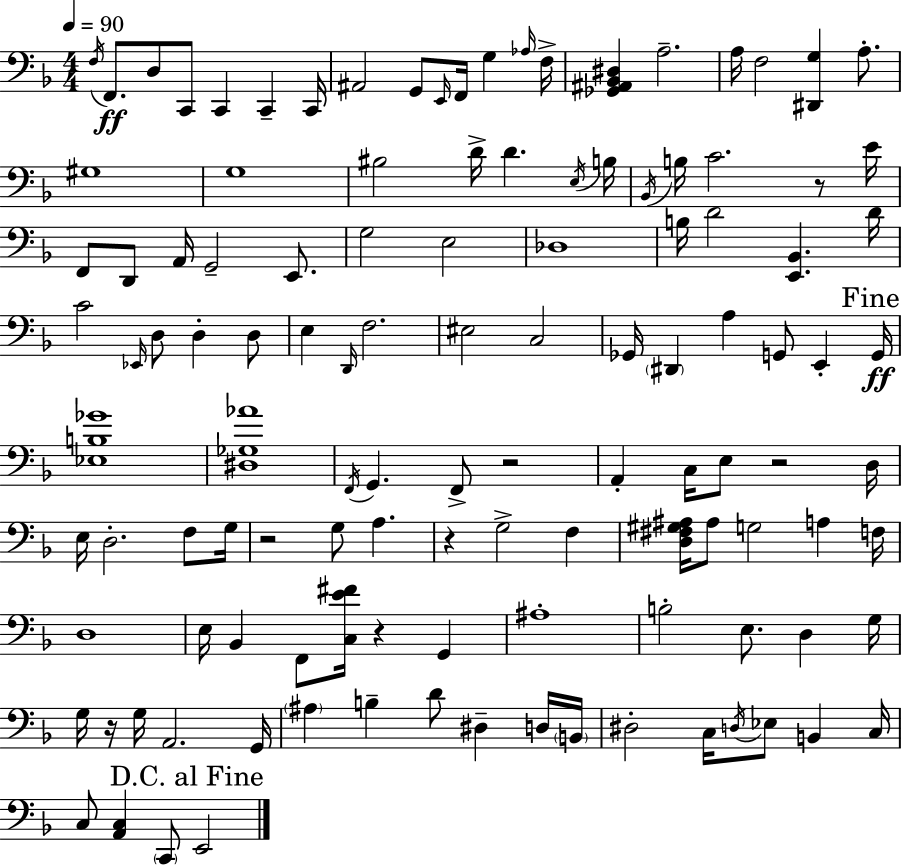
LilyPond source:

{
  \clef bass
  \numericTimeSignature
  \time 4/4
  \key d \minor
  \tempo 4 = 90
  \acciaccatura { f16 }\ff f,8. d8 c,8 c,4 c,4-- c,16 | ais,2 g,8 \grace { e,16 } f,16 g4 \grace { aes16 } f16-> | <ges, ais, bes, dis>4 a2.-- | a16 f2 <dis, g>4 a8.-. | \break gis1 | g1 | bis2 d'16-> d'4. \acciaccatura { e16 } b16 | \acciaccatura { bes,16 } b16 c'2. r8 e'16 | \break f,8 d,8 a,16 g,2-- e,8. | g2 e2 | des1 | b16 d'2 <e, bes,>4. d'16 | \break c'2 \grace { ees,16 } d8 d4-. d8 | e4 \grace { d,16 } f2. | eis2 c2 | ges,16 \parenthesize dis,4 a4 g,8 e,4-. g,16\ff | \break \once \override Score.RehearsalMark.break-visibility = #begin-of-line-invisible \once \override Score.RehearsalMark.self-alignment-X = #RIGHT \mark "Fine" <ees b ges'>1 | <dis ges aes'>1 | \acciaccatura { f,16 } g,4. f,8-> r2 | a,4-. c16 e8 r2 d16 | \break e16 d2.-. f8 g16 | r2 g8 a4. | r4 g2-> f4 | <d fis gis ais>16 ais8 g2 a4 f16 | \break d1 | e16 bes,4 f,8 <c e' fis'>16 r4 g,4 | ais1-. | b2-. e8. d4 g16 | \break g16 r16 g16 a,2. g,16 | \parenthesize ais4 b4-- d'8 dis4-- d16 \parenthesize b,16 | dis2-. c16 \acciaccatura { d16 } ees8 b,4 c16 | c8 <a, c>4 \parenthesize c,8 e,2 | \break \once \override Score.RehearsalMark.break-visibility = #begin-of-line-invisible \once \override Score.RehearsalMark.self-alignment-X = #RIGHT \mark "D.C. al Fine" \bar "|."
}